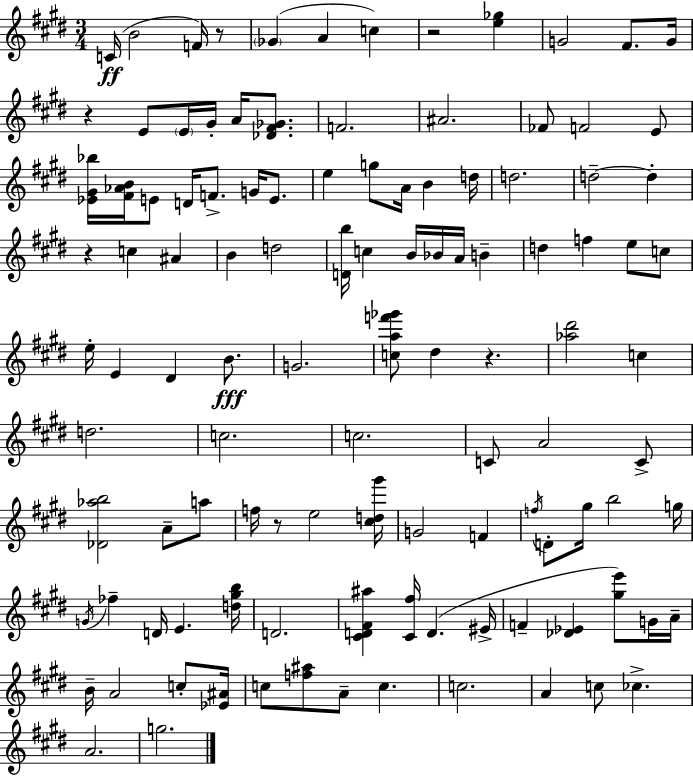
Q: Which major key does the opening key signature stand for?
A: E major